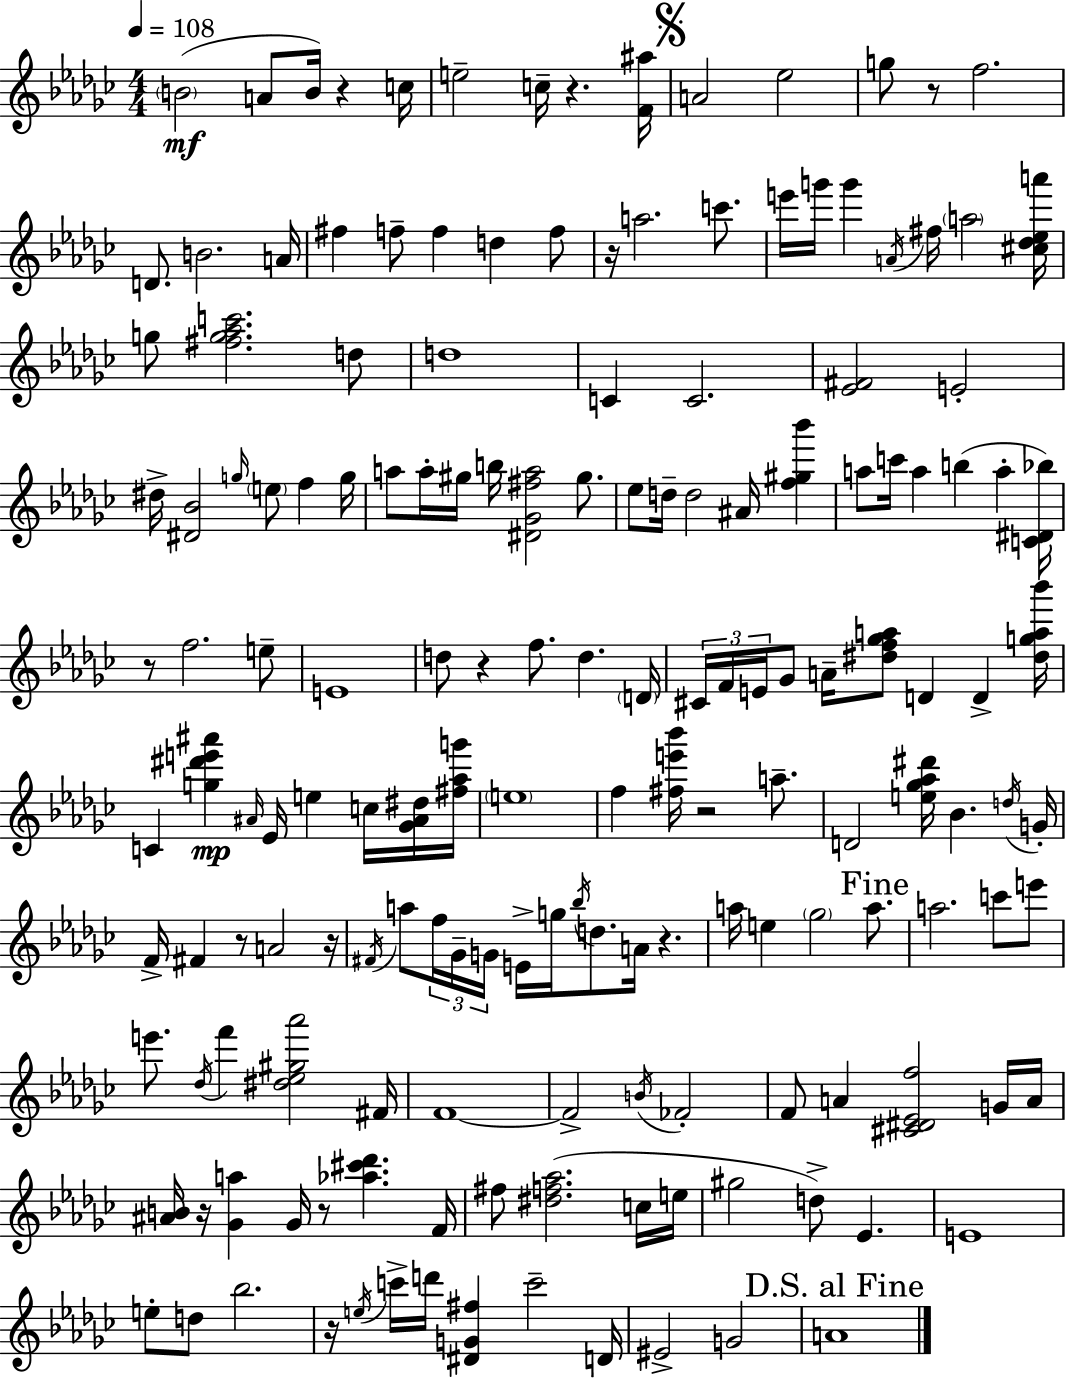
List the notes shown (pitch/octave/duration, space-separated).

B4/h A4/e B4/s R/q C5/s E5/h C5/s R/q. [F4,A#5]/s A4/h Eb5/h G5/e R/e F5/h. D4/e. B4/h. A4/s F#5/q F5/e F5/q D5/q F5/e R/s A5/h. C6/e. E6/s G6/s G6/q {A4/s} F#5/s A5/h [C#5,Db5,Eb5,A6]/s G5/e [F#5,G5,Ab5,C6]/h. D5/e D5/w C4/q C4/h. [Eb4,F#4]/h E4/h D#5/s [D#4,Bb4]/h {G5/s} E5/e F5/q G5/s A5/e A5/s G#5/s B5/s [D#4,Gb4,F#5,A5]/h G#5/e. Eb5/e D5/s D5/h A#4/s [F5,G#5,Bb6]/q A5/e C6/s A5/q B5/q A5/q [C4,D#4,Bb5]/s R/e F5/h. E5/e E4/w D5/e R/q F5/e. D5/q. D4/s 3(C#4/s F4/s E4/s) Gb4/e A4/s [D#5,F5,Gb5,A5]/e D4/q D4/q [D#5,G5,A5,Bb6]/s C4/q [G5,D#6,E6,A#6]/q {A#4/s} Eb4/s E5/q C5/s [Gb4,A#4,D#5]/s [F#5,Ab5,G6]/s E5/w F5/q [F#5,E6,Bb6]/s R/h A5/e. D4/h [E5,Gb5,Ab5,D#6]/s Bb4/q. {D5/s} G4/s F4/s F#4/q R/e A4/h R/s {F#4/s} A5/e 3(F5/s Gb4/s G4/s) E4/s G5/s {Bb5/s} D5/e. A4/s R/q. A5/s E5/q Gb5/h A5/e. A5/h. C6/e E6/e E6/e. {Db5/s} F6/q [D#5,Eb5,G#5,Ab6]/h F#4/s F4/w F4/h {B4/s} Fb4/h F4/e A4/q [C#4,D#4,Eb4,F5]/h G4/s A4/s [A#4,B4]/s R/s [Gb4,A5]/q Gb4/s R/e [Ab5,C#6,Db6]/q. F4/s F#5/e [D#5,F5,Ab5]/h. C5/s E5/s G#5/h D5/e Eb4/q. E4/w E5/e D5/e Bb5/h. R/s {E5/s} C6/s D6/s [D#4,G4,F#5]/q C6/h D4/s E#4/h G4/h A4/w